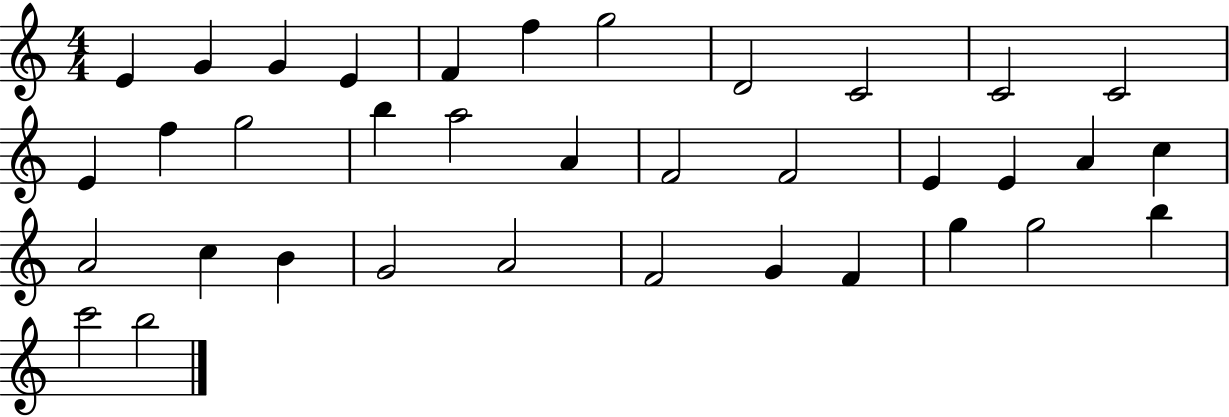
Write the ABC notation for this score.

X:1
T:
M:4/4
L:1/8
K:C
E2 G2 G2 E2 | F2 f2 g4 | D4 C4 | C4 C4 |
E2 f2 g4 | b2 a4 A2 | F4 F4 | E2 E2 A2 c2 |
A4 c2 B2 | G4 A4 | F4 G2 F2 | g2 g4 b2 |
c'4 b4 |]